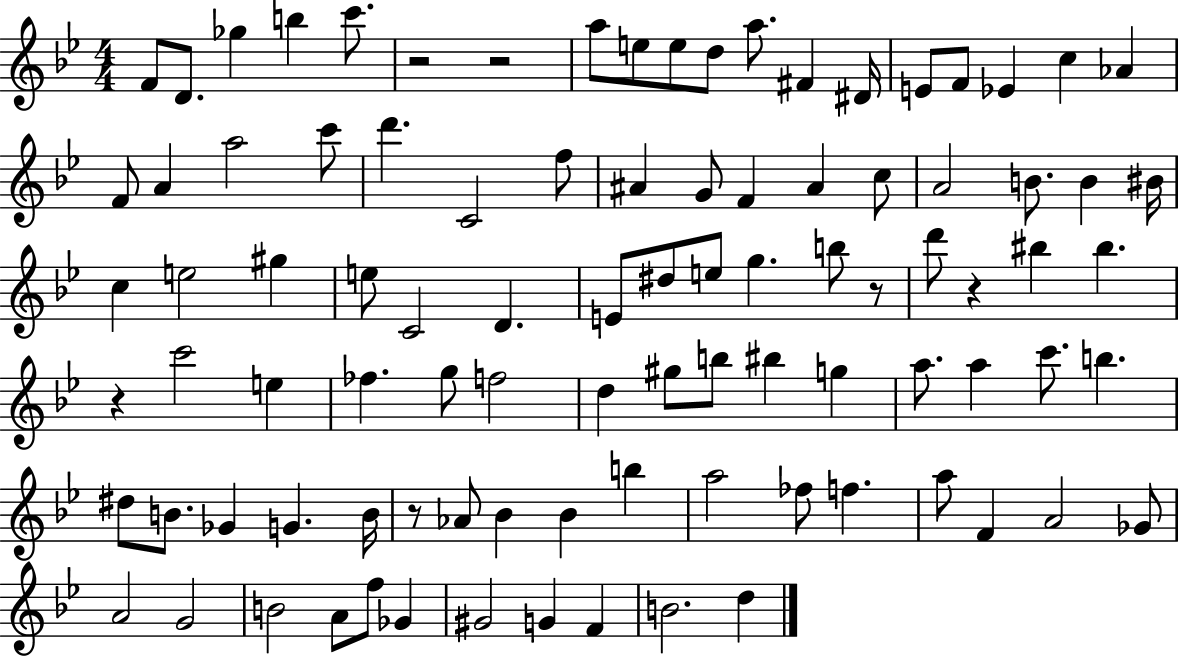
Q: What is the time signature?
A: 4/4